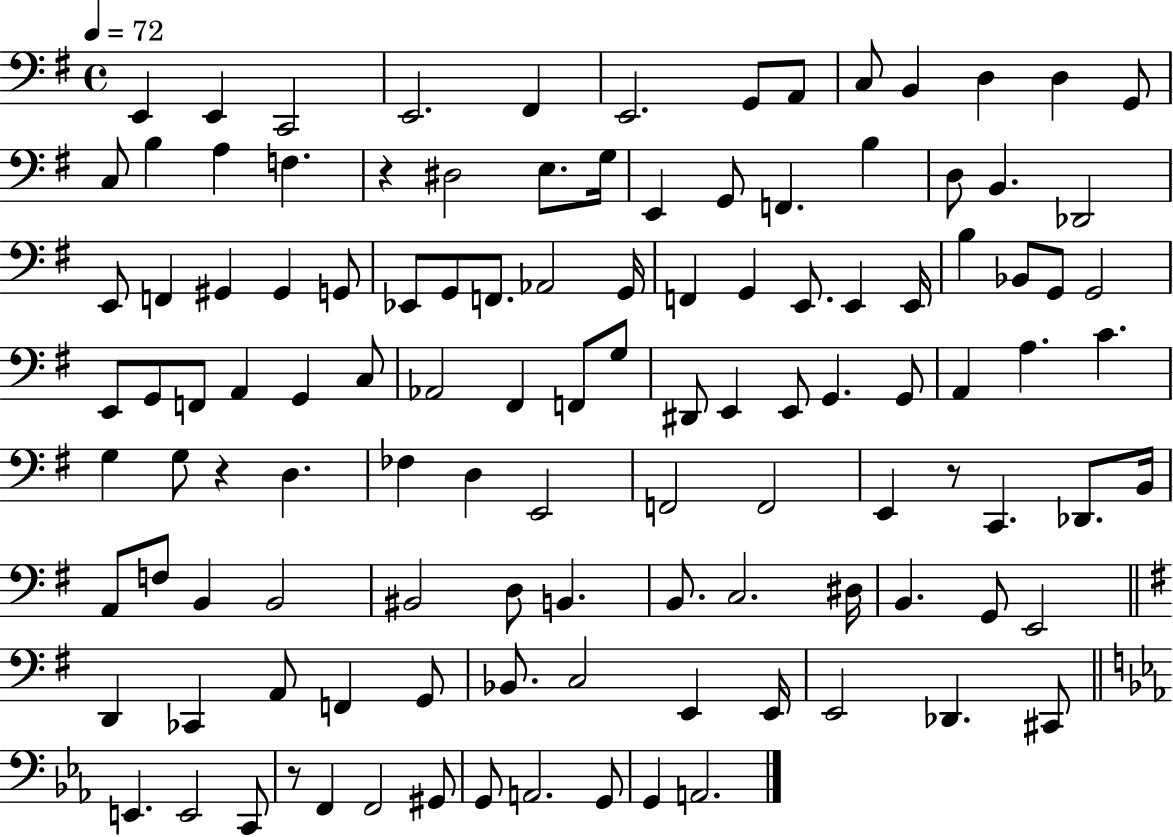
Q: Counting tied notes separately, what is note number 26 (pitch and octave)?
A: B2